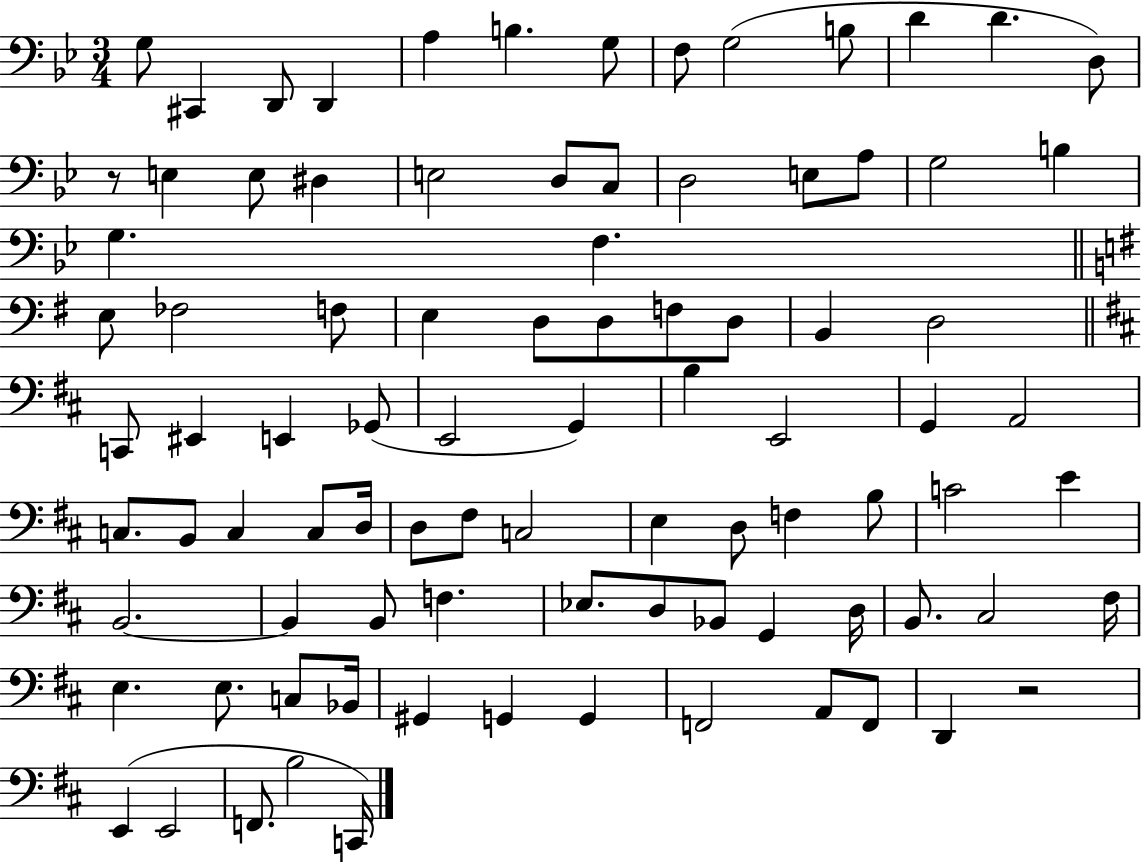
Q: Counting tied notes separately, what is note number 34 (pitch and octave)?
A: D3